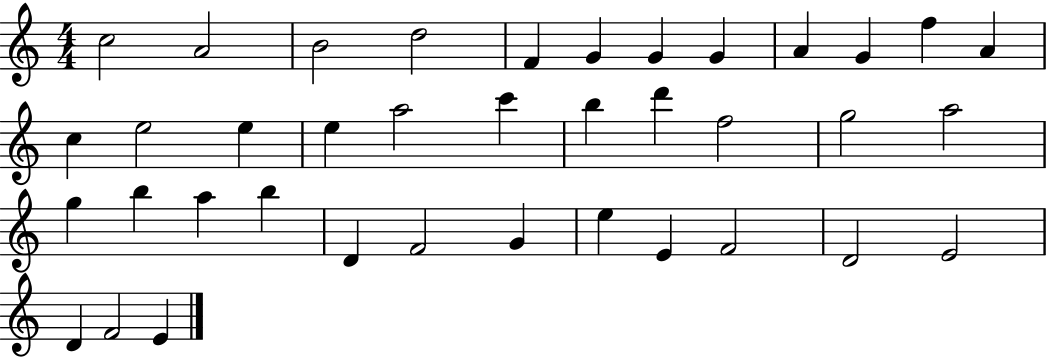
{
  \clef treble
  \numericTimeSignature
  \time 4/4
  \key c \major
  c''2 a'2 | b'2 d''2 | f'4 g'4 g'4 g'4 | a'4 g'4 f''4 a'4 | \break c''4 e''2 e''4 | e''4 a''2 c'''4 | b''4 d'''4 f''2 | g''2 a''2 | \break g''4 b''4 a''4 b''4 | d'4 f'2 g'4 | e''4 e'4 f'2 | d'2 e'2 | \break d'4 f'2 e'4 | \bar "|."
}